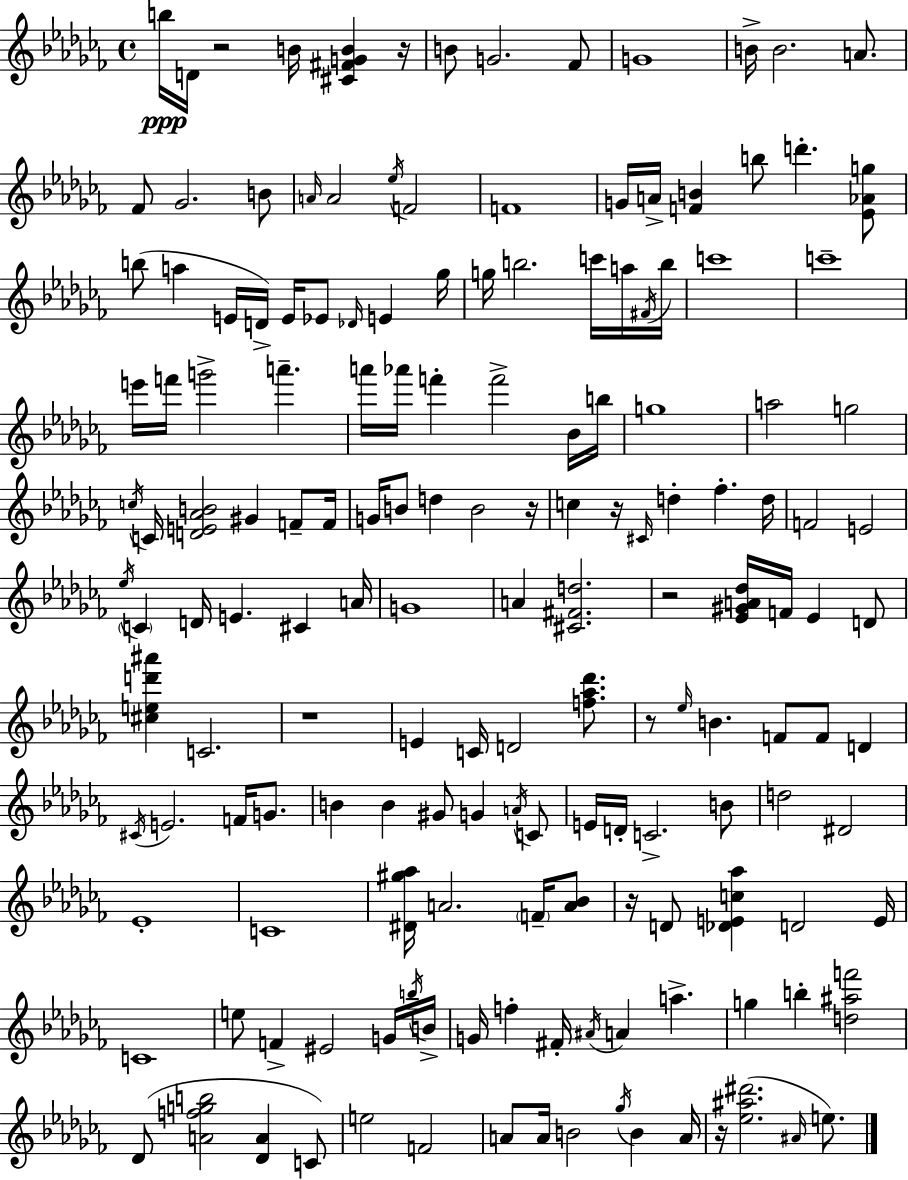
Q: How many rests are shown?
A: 9